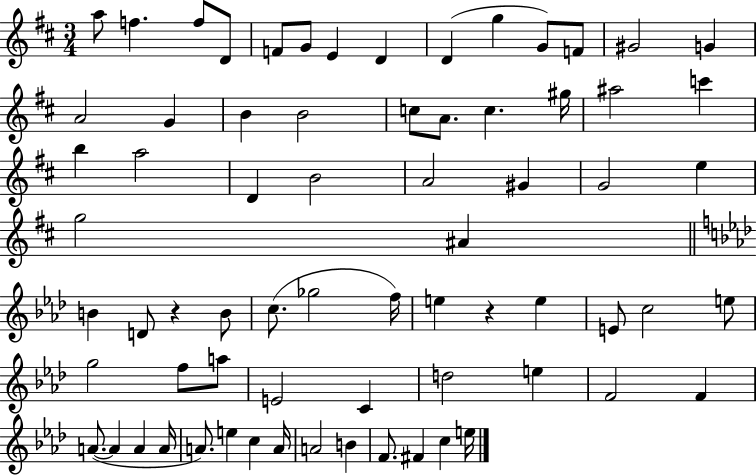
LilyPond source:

{
  \clef treble
  \numericTimeSignature
  \time 3/4
  \key d \major
  a''8 f''4. f''8 d'8 | f'8 g'8 e'4 d'4 | d'4( g''4 g'8) f'8 | gis'2 g'4 | \break a'2 g'4 | b'4 b'2 | c''8 a'8. c''4. gis''16 | ais''2 c'''4 | \break b''4 a''2 | d'4 b'2 | a'2 gis'4 | g'2 e''4 | \break g''2 ais'4 | \bar "||" \break \key aes \major b'4 d'8 r4 b'8 | c''8.( ges''2 f''16) | e''4 r4 e''4 | e'8 c''2 e''8 | \break g''2 f''8 a''8 | e'2 c'4 | d''2 e''4 | f'2 f'4 | \break a'8.~( a'4 a'4 a'16 | a'8.) e''4 c''4 a'16 | a'2 b'4 | f'8. fis'4 c''4 e''16 | \break \bar "|."
}